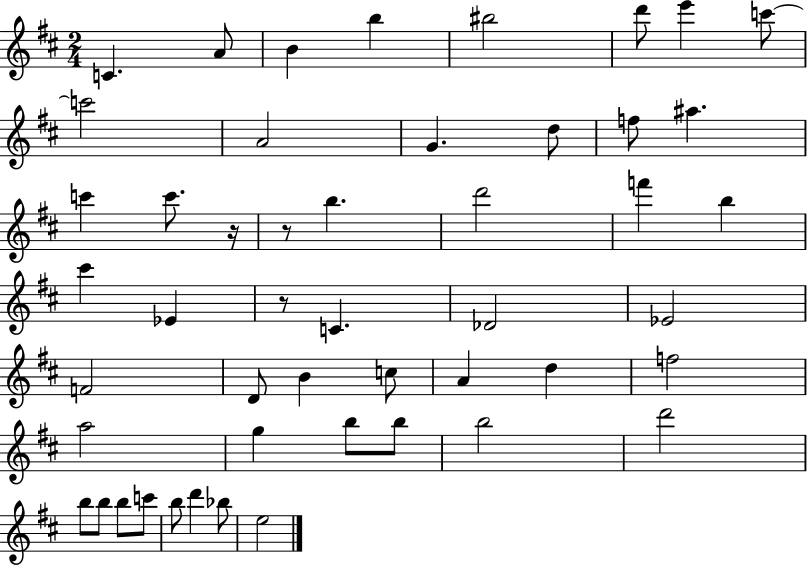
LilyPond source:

{
  \clef treble
  \numericTimeSignature
  \time 2/4
  \key d \major
  c'4. a'8 | b'4 b''4 | bis''2 | d'''8 e'''4 c'''8~ | \break c'''2 | a'2 | g'4. d''8 | f''8 ais''4. | \break c'''4 c'''8. r16 | r8 b''4. | d'''2 | f'''4 b''4 | \break cis'''4 ees'4 | r8 c'4. | des'2 | ees'2 | \break f'2 | d'8 b'4 c''8 | a'4 d''4 | f''2 | \break a''2 | g''4 b''8 b''8 | b''2 | d'''2 | \break b''8 b''8 b''8 c'''8 | b''8 d'''4 bes''8 | e''2 | \bar "|."
}